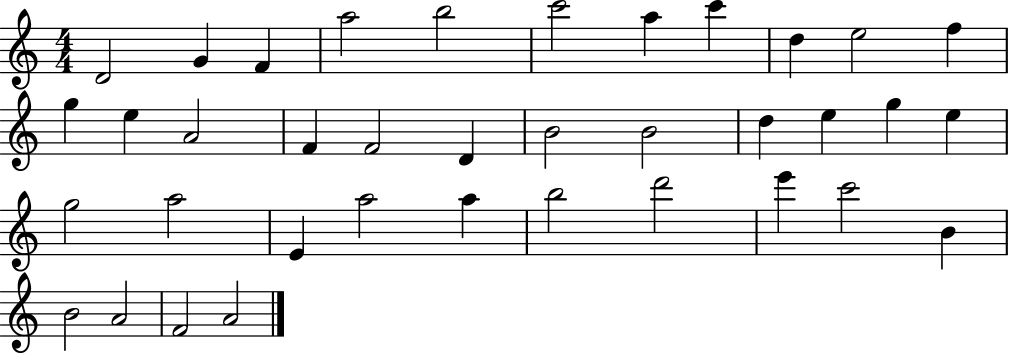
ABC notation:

X:1
T:
M:4/4
L:1/8
K:C
D4 G2 F2 | a4 b4 | c'4 a2 c'2 | d2 e4 f2 |
g2 e2 A4 | F2 F4 D2 | B4 B4 | d2 e2 g2 e2 |
g4 a4 | E2 a4 a2 | b4 d'4 | e'2 c'4 B2 |
B4 A4 | F4 A4 |]